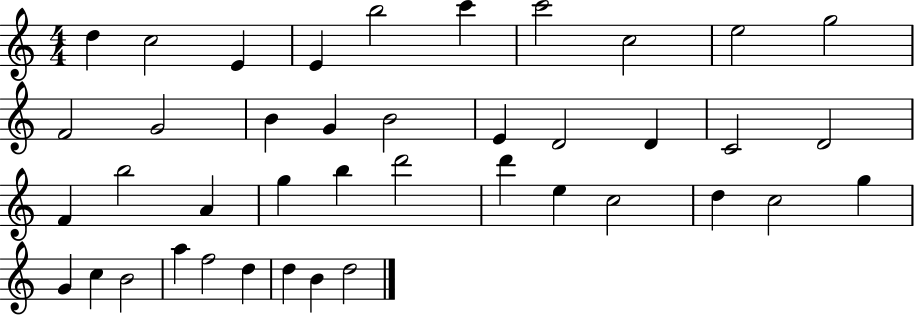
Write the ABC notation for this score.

X:1
T:
M:4/4
L:1/8
K:C
d2 c4 E2 | E2 b4 c'2 | c'4 c4 | e4 g4 |
F4 G4 | B2 G2 B4 | E2 D4 D2 | C4 D4 |
F2 b4 A2 | g2 b2 d'4 | d'2 e2 c4 | d2 c4 g2 |
G2 c2 B4 | a2 f4 d2 | d2 B2 d4 |]